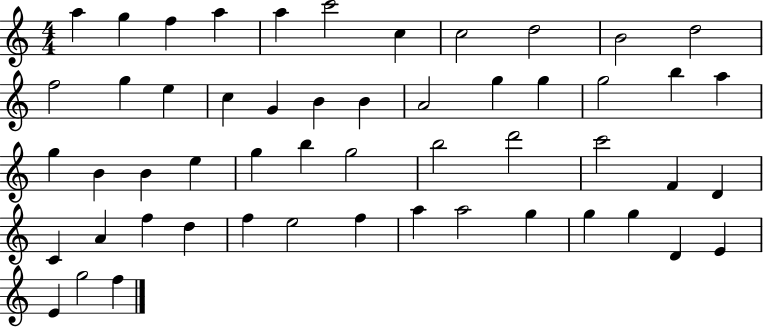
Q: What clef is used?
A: treble